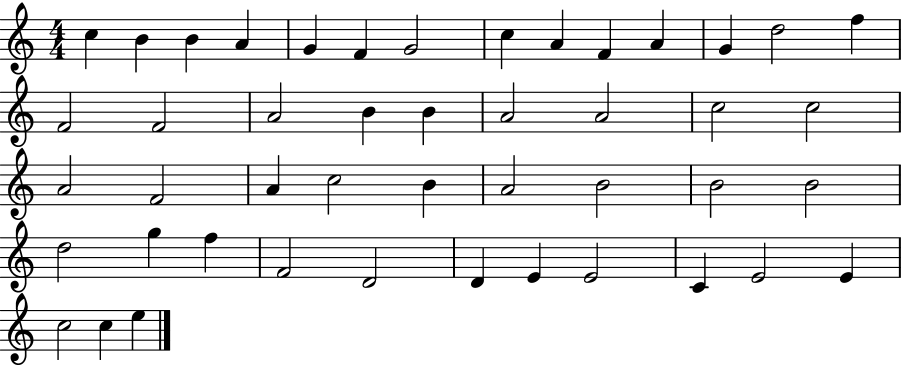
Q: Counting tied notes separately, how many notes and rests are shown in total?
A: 46